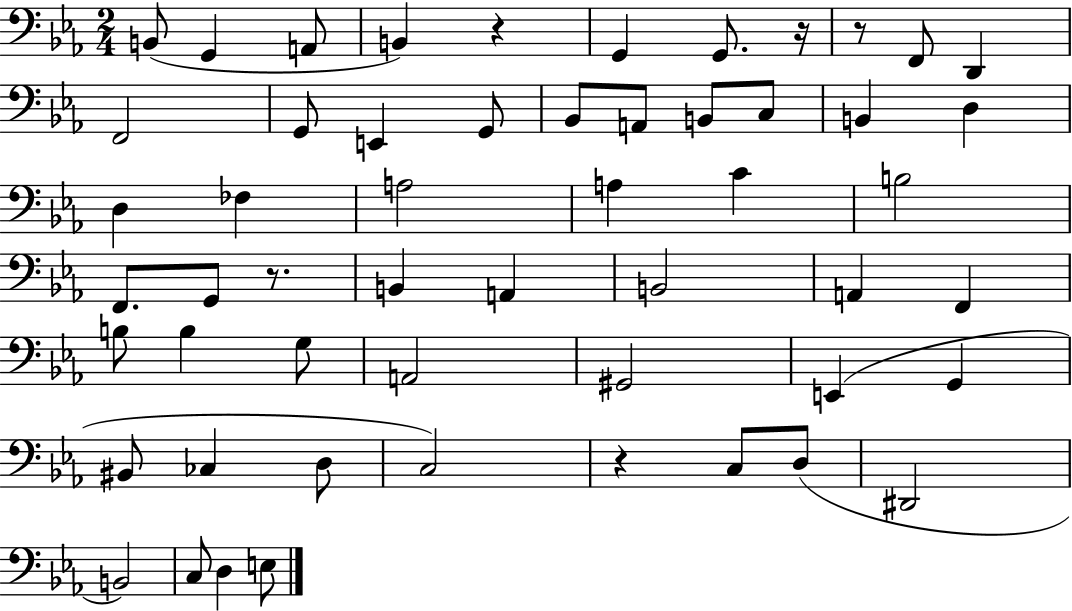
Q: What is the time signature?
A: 2/4